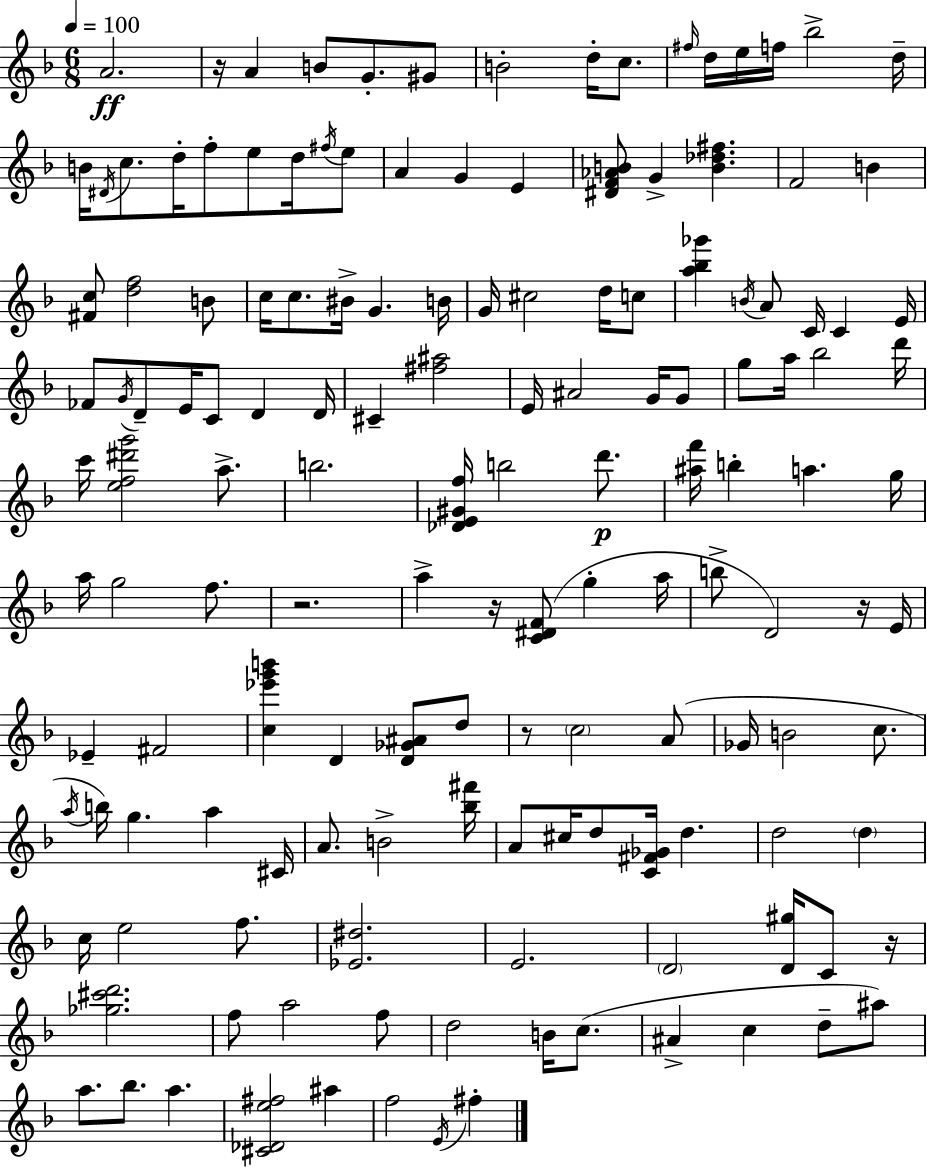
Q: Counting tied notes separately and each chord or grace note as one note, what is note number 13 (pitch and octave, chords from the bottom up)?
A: Bb5